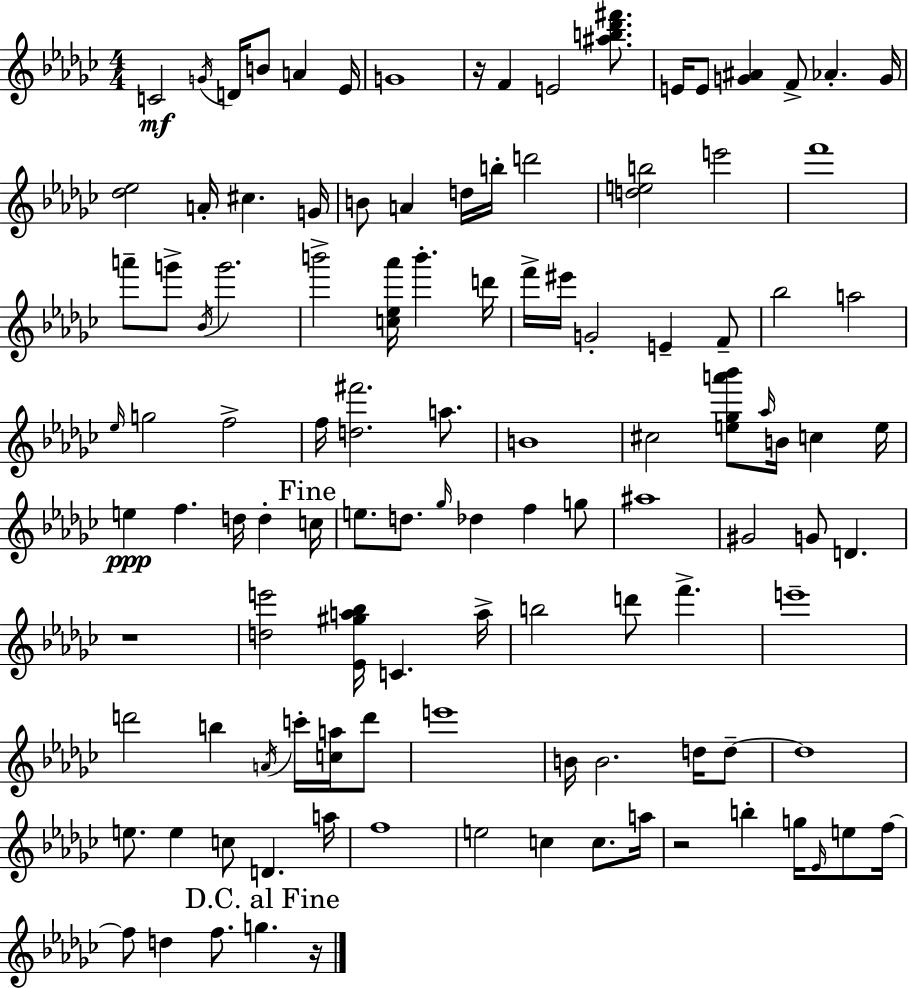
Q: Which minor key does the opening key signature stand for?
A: Eb minor